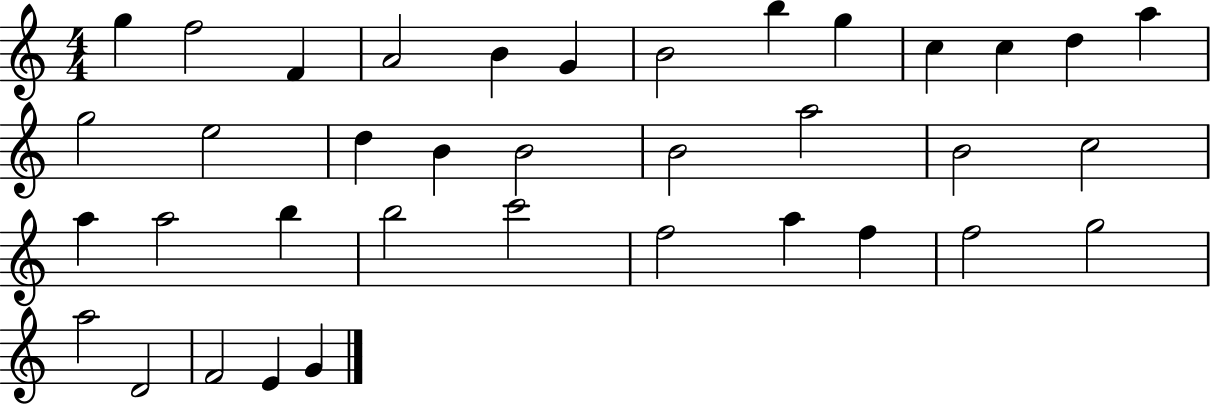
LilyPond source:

{
  \clef treble
  \numericTimeSignature
  \time 4/4
  \key c \major
  g''4 f''2 f'4 | a'2 b'4 g'4 | b'2 b''4 g''4 | c''4 c''4 d''4 a''4 | \break g''2 e''2 | d''4 b'4 b'2 | b'2 a''2 | b'2 c''2 | \break a''4 a''2 b''4 | b''2 c'''2 | f''2 a''4 f''4 | f''2 g''2 | \break a''2 d'2 | f'2 e'4 g'4 | \bar "|."
}